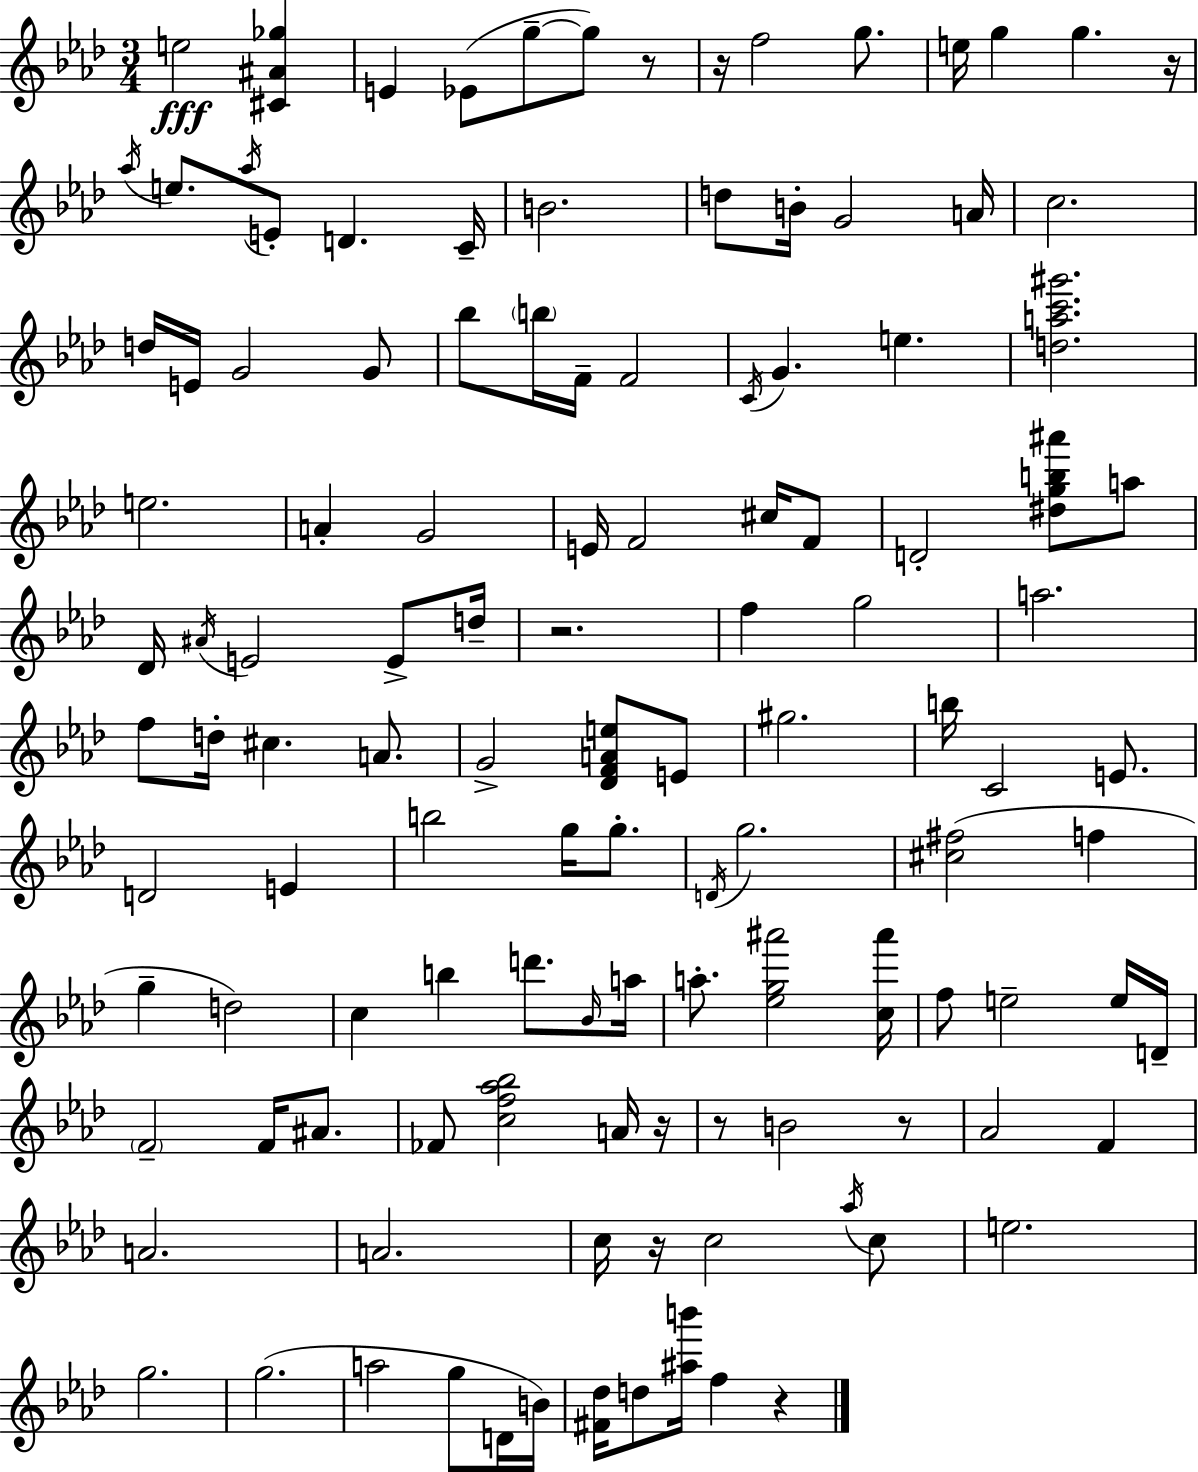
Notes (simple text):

E5/h [C#4,A#4,Gb5]/q E4/q Eb4/e G5/e G5/e R/e R/s F5/h G5/e. E5/s G5/q G5/q. R/s {Ab5/s} E5/e. {Ab5/s} E4/e D4/q. C4/s B4/h. D5/e B4/s G4/h A4/s C5/h. D5/s E4/s G4/h G4/e Bb5/e B5/s F4/s F4/h {C4/s} G4/q. E5/q. [D5,A5,C6,G#6]/h. E5/h. A4/q G4/h E4/s F4/h C#5/s F4/e D4/h [D#5,G5,B5,A#6]/e A5/e Db4/s {A#4/s} E4/h E4/e D5/s R/h. F5/q G5/h A5/h. F5/e D5/s C#5/q. A4/e. G4/h [Db4,F4,A4,E5]/e E4/e G#5/h. B5/s C4/h E4/e. D4/h E4/q B5/h G5/s G5/e. {D4/s} G5/h. [C#5,F#5]/h F5/q G5/q D5/h C5/q B5/q D6/e. {Bb4/s} A5/s A5/e. [Eb5,G5,A#6]/h [C5,A#6]/s F5/e E5/h E5/s D4/s F4/h F4/s A#4/e. Fb4/e [C5,F5,Ab5,Bb5]/h A4/s R/s R/e B4/h R/e Ab4/h F4/q A4/h. A4/h. C5/s R/s C5/h {Ab5/s} C5/e E5/h. G5/h. G5/h. A5/h G5/e D4/s B4/s [F#4,Db5]/s D5/e [A#5,B6]/s F5/q R/q